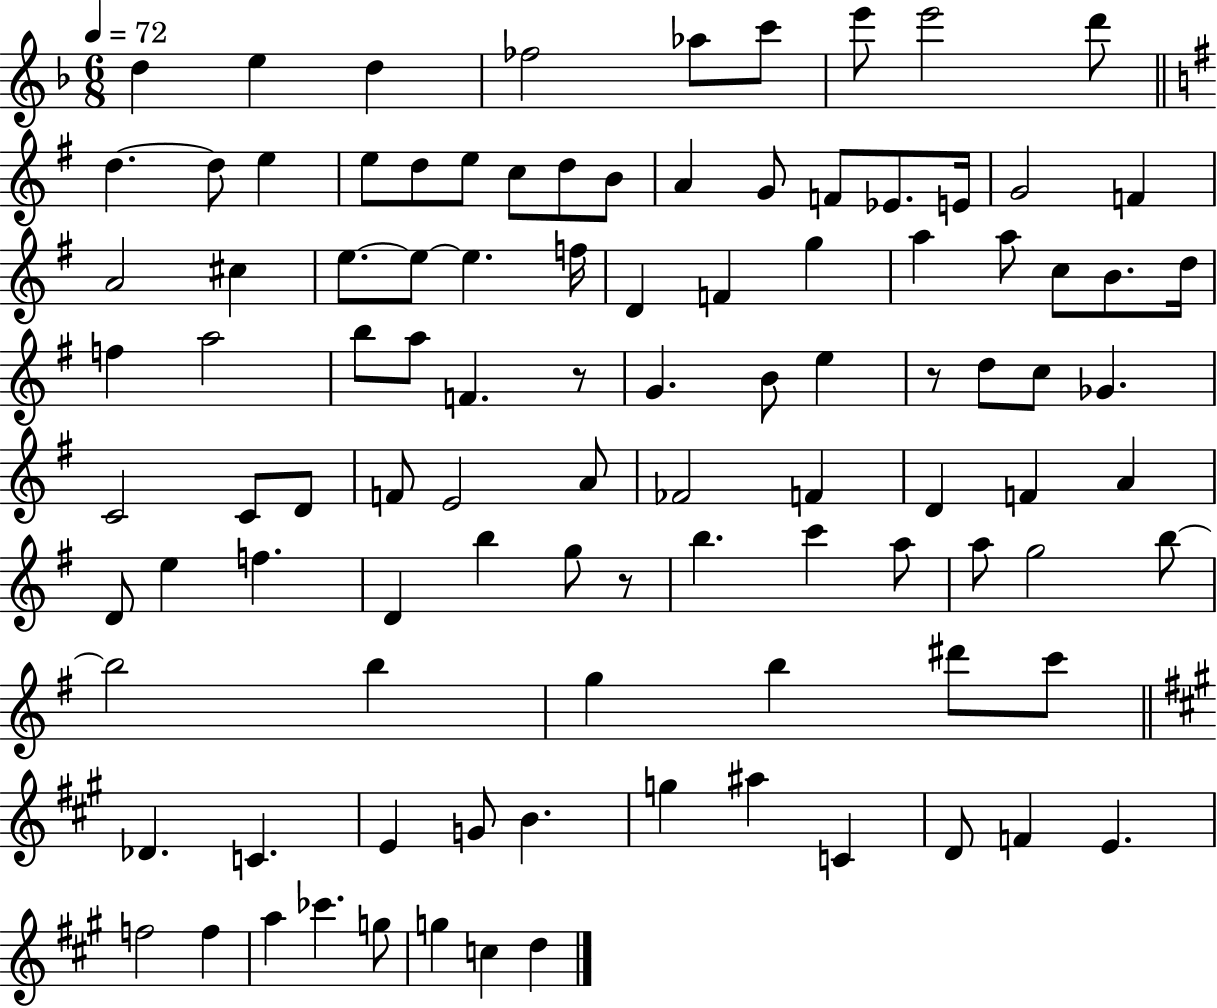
D5/q E5/q D5/q Fb5/h Ab5/e C6/e E6/e E6/h D6/e D5/q. D5/e E5/q E5/e D5/e E5/e C5/e D5/e B4/e A4/q G4/e F4/e Eb4/e. E4/s G4/h F4/q A4/h C#5/q E5/e. E5/e E5/q. F5/s D4/q F4/q G5/q A5/q A5/e C5/e B4/e. D5/s F5/q A5/h B5/e A5/e F4/q. R/e G4/q. B4/e E5/q R/e D5/e C5/e Gb4/q. C4/h C4/e D4/e F4/e E4/h A4/e Fb4/h F4/q D4/q F4/q A4/q D4/e E5/q F5/q. D4/q B5/q G5/e R/e B5/q. C6/q A5/e A5/e G5/h B5/e B5/h B5/q G5/q B5/q D#6/e C6/e Db4/q. C4/q. E4/q G4/e B4/q. G5/q A#5/q C4/q D4/e F4/q E4/q. F5/h F5/q A5/q Cb6/q. G5/e G5/q C5/q D5/q